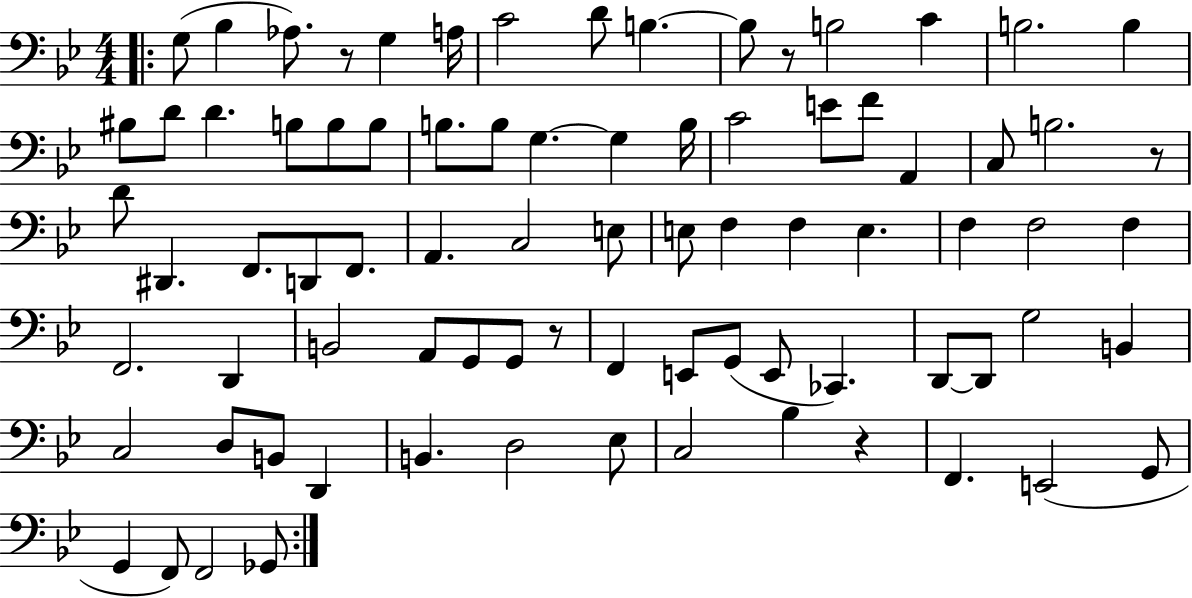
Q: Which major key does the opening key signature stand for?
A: Bb major